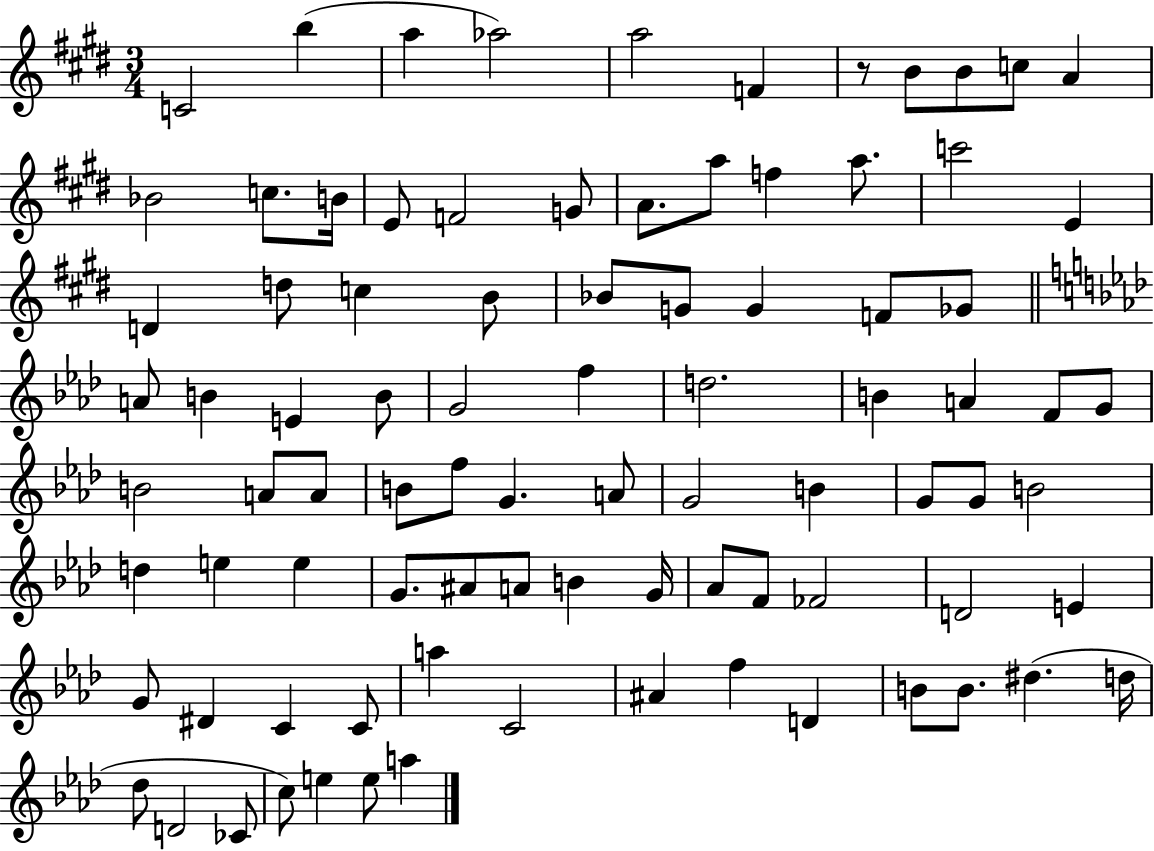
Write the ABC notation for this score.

X:1
T:
M:3/4
L:1/8
K:E
=C4 (b2 | a2 _a4) | a4 =F2 | z B B =c A2 |
_B4 =c3/2 =B/2 | E =F4 =G | A3/2 a =f2 a3/2 | =c'4 E2 |
=D2 =d =c2 B | _B =G =G2 =F _G ||
K:Fm
=A =B2 =E2 =B | G4 f2 | =d6 | =B2 =A2 F G |
=B4 =A =A | =B f G3 =A | G4 =B2 | G G =B4 |
=d2 =e2 =e2 | G3/2 ^A =A =B2 G/2 | A F _F4 | =D4 =E2 |
G ^D2 C2 C | =a2 C4 | ^A2 f2 =D2 | =B =B3/2 (^d3 =d/2 |
d =D4 _C | c) =e2 =e =a2 |]